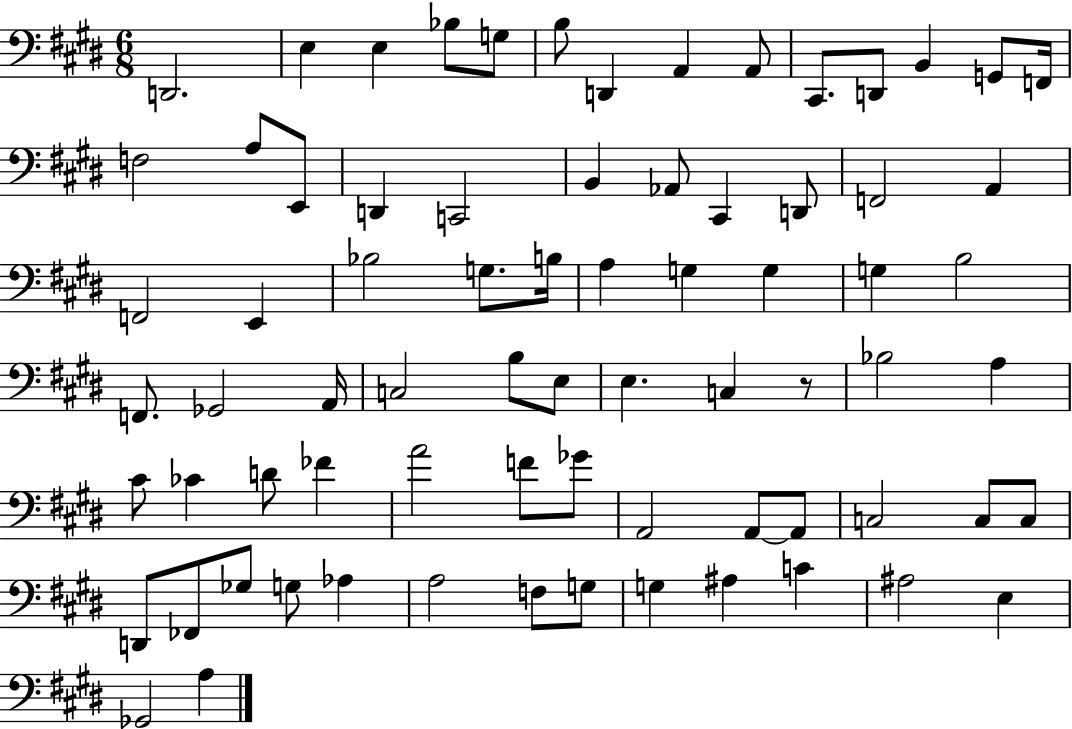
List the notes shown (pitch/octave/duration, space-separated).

D2/h. E3/q E3/q Bb3/e G3/e B3/e D2/q A2/q A2/e C#2/e. D2/e B2/q G2/e F2/s F3/h A3/e E2/e D2/q C2/h B2/q Ab2/e C#2/q D2/e F2/h A2/q F2/h E2/q Bb3/h G3/e. B3/s A3/q G3/q G3/q G3/q B3/h F2/e. Gb2/h A2/s C3/h B3/e E3/e E3/q. C3/q R/e Bb3/h A3/q C#4/e Cb4/q D4/e Fb4/q A4/h F4/e Gb4/e A2/h A2/e A2/e C3/h C3/e C3/e D2/e Fb2/e Gb3/e G3/e Ab3/q A3/h F3/e G3/e G3/q A#3/q C4/q A#3/h E3/q Gb2/h A3/q